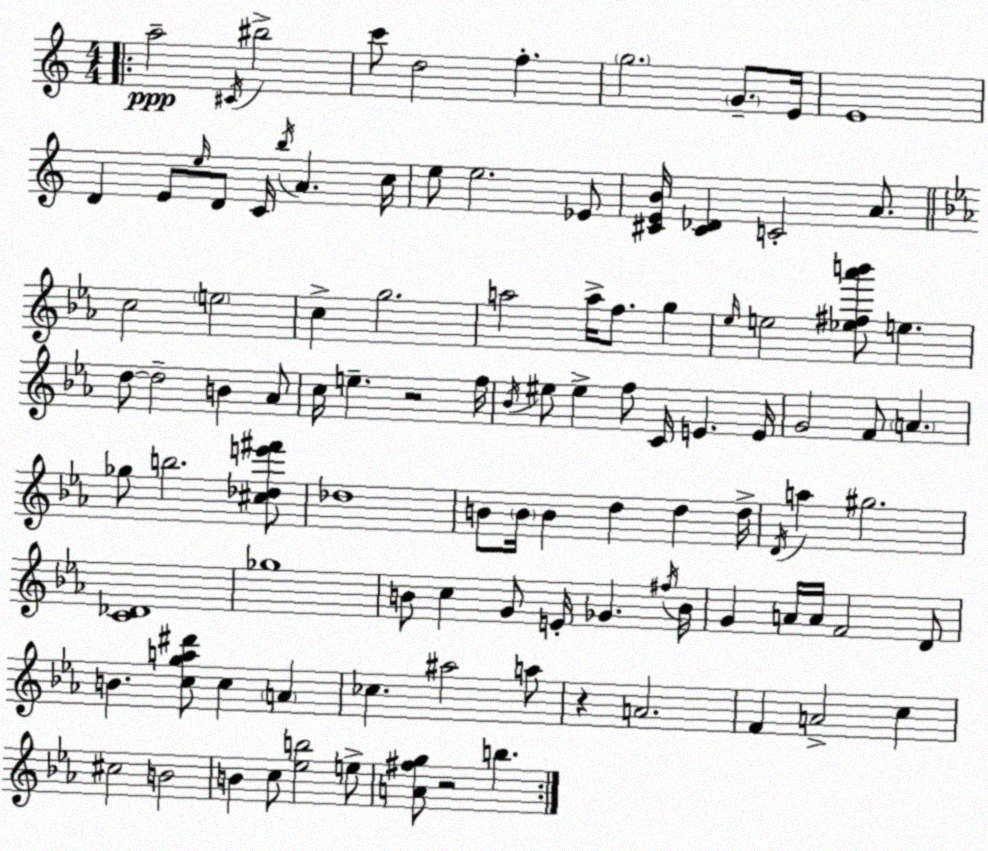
X:1
T:
M:4/4
L:1/8
K:Am
|: !ppp!!tenuto!a4 {/^C/2} !accent!^b4 | c' d4 .f3 | g6 !tenuto!G3/2 E/2 | E8 |
D2 E {e/2} D C/2 {/b/2} A3 c/2 | e e6 _E | [^CEB]/2 [^C_D]2 .=C4 A3/2 ||
K:Cm
c4 =e4 | !accent!c2 g6 | =a4 !accent!=a/2 f3/2 g2 | {e/2} =e4 [_e^fa'=b'] =e3 |
d- !tenuto!d4 =B2 A | c/2 !tenuto!=e3 z4 f/2 | {/B/2} ^e !accent!^e2 f C/2 =E3 =E/2 | G4 F =A3 |
_g =b6 [^c_d=e'^f'] | _d8 | =B =B/2 =B2 d2 d2 !accent!d/2 | {/D/2} =a2 ^g6 |
[C_D]8 | _g8 | =B c2 G .=E/2 _G3 {/^f/2} =B/2 | G2 =A/2 =A/2 F4 D |
=B3 [cg=a^d'] c2 =A2 | _c3 ^a4 =a | z2 =A6 | F2 !accent!=A4 c2 |
^c4 =B4 | =B2 c [e=b]4 !accent!=e | [=A^fg] z4 =b3 :|